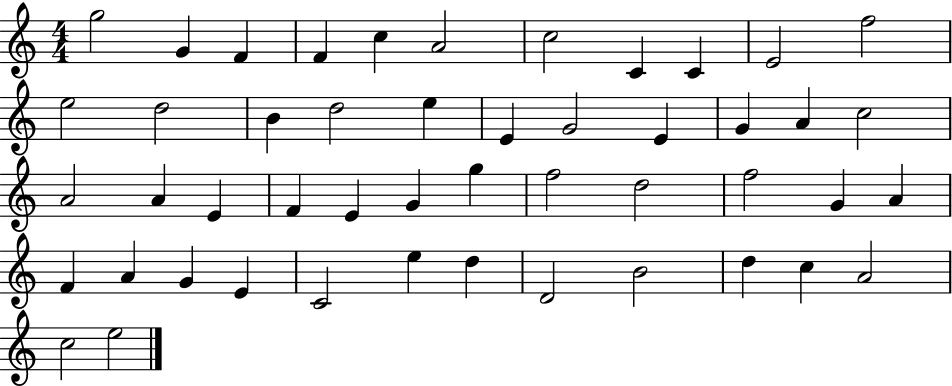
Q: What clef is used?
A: treble